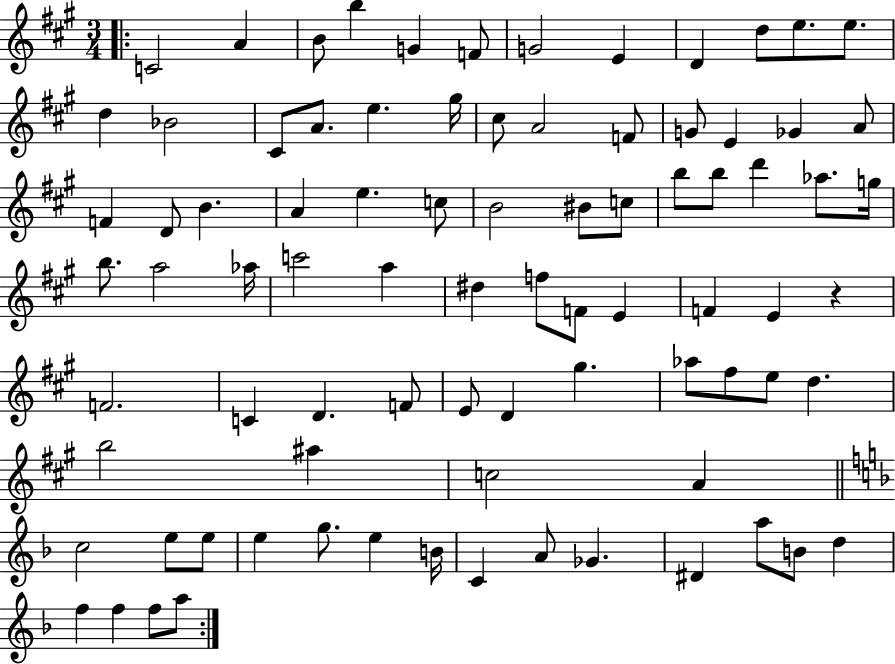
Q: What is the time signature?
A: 3/4